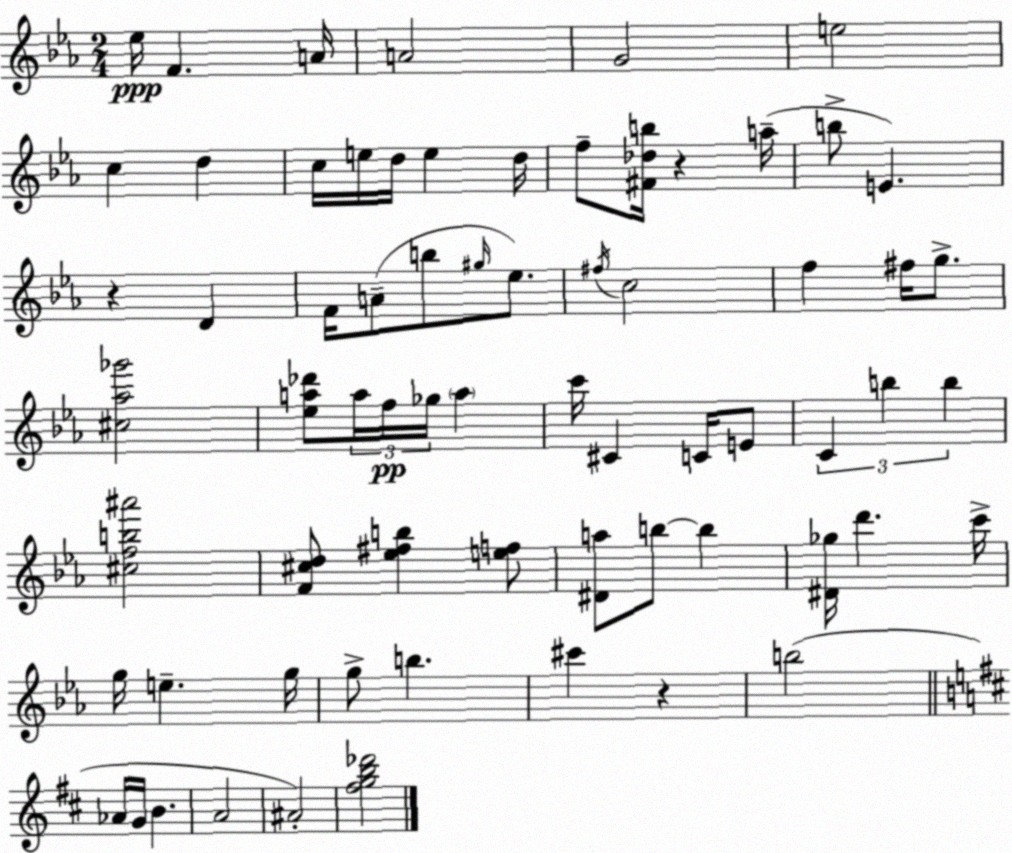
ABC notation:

X:1
T:
M:2/4
L:1/8
K:Eb
!ppp!e/2 F3 =A/2 | =A4 | G4 | =e4 |
c2 d2 | c/2 =e/2 d/2 =e2 d/2 | !tenuto!f [^F_d=b]/2 z2 (!tenuto!=a/2 | !accent!=b =E3) |
z2 D2 | F/2 (!tenuto!=A =b {^g/2} e3/2) | {/^f/2} c4 | f2 ^f/2 !accent!g3/2 |
[^ca_g']4 | [e=a_d'] (3=a/2 !pp!f/2 _g/2 =a2 | c'/2 ^C2 =C/2 =E | (3C2 =b2 =b2 |
[^cf=b^a']4 | [F^cd] [e^f=b]2 [=e=f] | [^D=a] =b- =b2 | [^D_g]/2 =d'3 !accent!c'/2 |
g/2 !tenuto!=e3 g/2 | !accent!g =b3 | ^c'2 z2 | (=b4 ||
K:D
_A/2 G/2 B3 | A4 | .^A4) | [fgb_d']4 |]